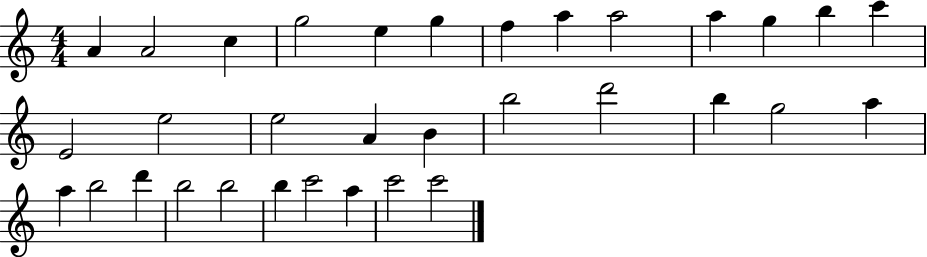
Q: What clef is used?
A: treble